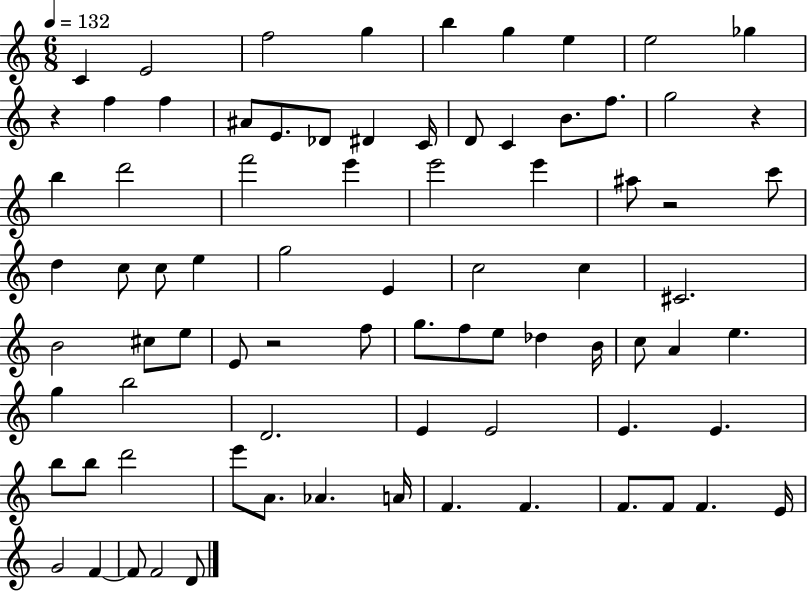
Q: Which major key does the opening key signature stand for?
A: C major